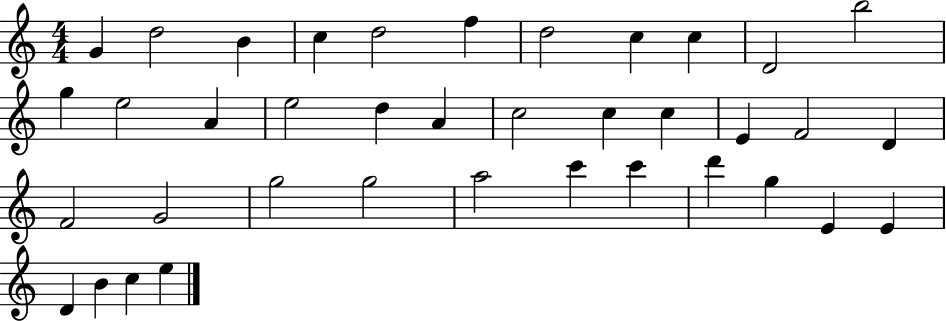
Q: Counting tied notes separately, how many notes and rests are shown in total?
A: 38